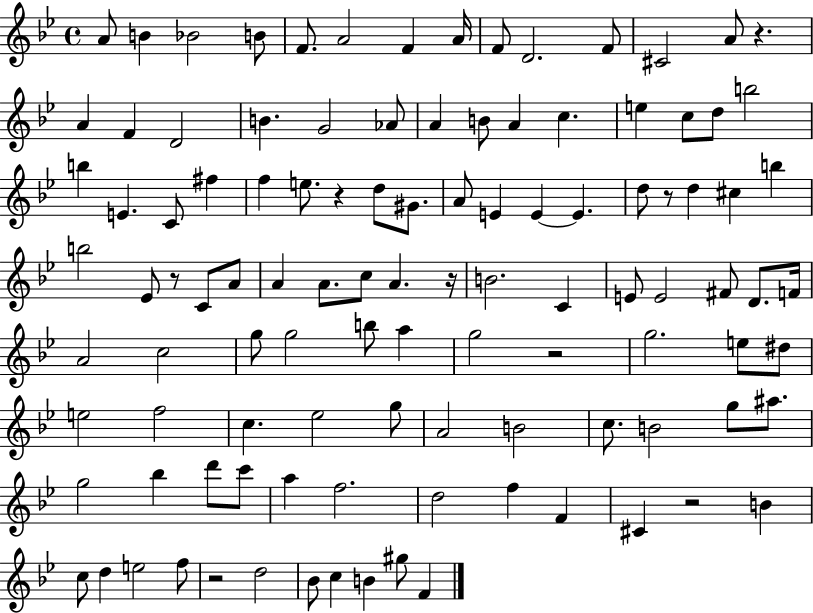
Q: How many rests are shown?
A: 8